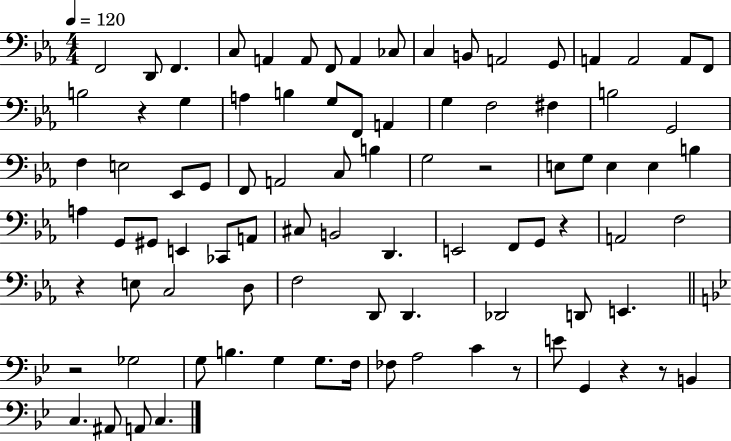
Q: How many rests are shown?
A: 8